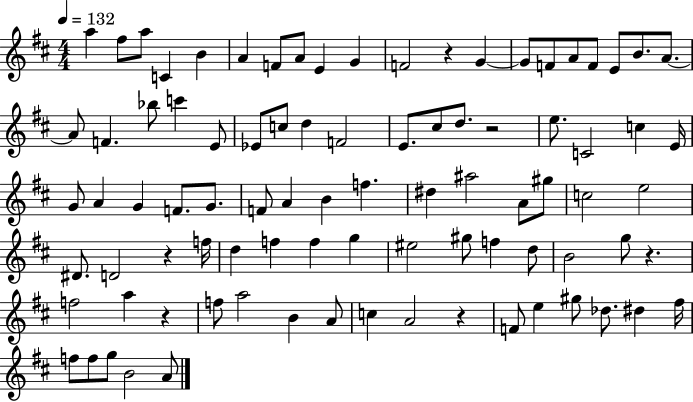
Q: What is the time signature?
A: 4/4